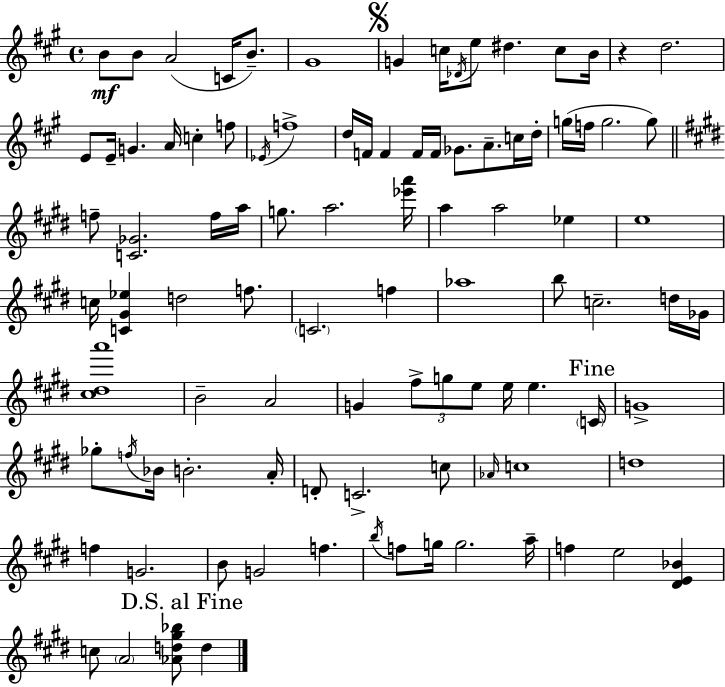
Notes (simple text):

B4/e B4/e A4/h C4/s B4/e. G#4/w G4/q C5/s {Db4/s} E5/e D#5/q. C5/e B4/s R/q D5/h. E4/e E4/s G4/q. A4/s C5/q F5/e {Eb4/s} F5/w D5/s F4/s F4/q F4/s F4/s Gb4/e. A4/e. C5/s D5/s G5/s F5/s G5/h. G5/e F5/e [C4,Gb4]/h. F5/s A5/s G5/e. A5/h. [Eb6,A6]/s A5/q A5/h Eb5/q E5/w C5/s [C4,G#4,Eb5]/q D5/h F5/e. C4/h. F5/q Ab5/w B5/e C5/h. D5/s Gb4/s [C#5,D#5,A6]/w B4/h A4/h G4/q 3(F#5/e G5/e E5/e) E5/s E5/q. C4/s G4/w Gb5/e {F5/s} Bb4/s B4/h. A4/s D4/e C4/h. C5/e {Ab4/s} C5/w D5/w F5/q G4/h. B4/e G4/h F5/q. {B5/s} F5/e G5/s G5/h. A5/s F5/q E5/h [D#4,E4,Bb4]/q C5/e A4/h [Ab4,D5,G#5,Bb5]/e D5/q